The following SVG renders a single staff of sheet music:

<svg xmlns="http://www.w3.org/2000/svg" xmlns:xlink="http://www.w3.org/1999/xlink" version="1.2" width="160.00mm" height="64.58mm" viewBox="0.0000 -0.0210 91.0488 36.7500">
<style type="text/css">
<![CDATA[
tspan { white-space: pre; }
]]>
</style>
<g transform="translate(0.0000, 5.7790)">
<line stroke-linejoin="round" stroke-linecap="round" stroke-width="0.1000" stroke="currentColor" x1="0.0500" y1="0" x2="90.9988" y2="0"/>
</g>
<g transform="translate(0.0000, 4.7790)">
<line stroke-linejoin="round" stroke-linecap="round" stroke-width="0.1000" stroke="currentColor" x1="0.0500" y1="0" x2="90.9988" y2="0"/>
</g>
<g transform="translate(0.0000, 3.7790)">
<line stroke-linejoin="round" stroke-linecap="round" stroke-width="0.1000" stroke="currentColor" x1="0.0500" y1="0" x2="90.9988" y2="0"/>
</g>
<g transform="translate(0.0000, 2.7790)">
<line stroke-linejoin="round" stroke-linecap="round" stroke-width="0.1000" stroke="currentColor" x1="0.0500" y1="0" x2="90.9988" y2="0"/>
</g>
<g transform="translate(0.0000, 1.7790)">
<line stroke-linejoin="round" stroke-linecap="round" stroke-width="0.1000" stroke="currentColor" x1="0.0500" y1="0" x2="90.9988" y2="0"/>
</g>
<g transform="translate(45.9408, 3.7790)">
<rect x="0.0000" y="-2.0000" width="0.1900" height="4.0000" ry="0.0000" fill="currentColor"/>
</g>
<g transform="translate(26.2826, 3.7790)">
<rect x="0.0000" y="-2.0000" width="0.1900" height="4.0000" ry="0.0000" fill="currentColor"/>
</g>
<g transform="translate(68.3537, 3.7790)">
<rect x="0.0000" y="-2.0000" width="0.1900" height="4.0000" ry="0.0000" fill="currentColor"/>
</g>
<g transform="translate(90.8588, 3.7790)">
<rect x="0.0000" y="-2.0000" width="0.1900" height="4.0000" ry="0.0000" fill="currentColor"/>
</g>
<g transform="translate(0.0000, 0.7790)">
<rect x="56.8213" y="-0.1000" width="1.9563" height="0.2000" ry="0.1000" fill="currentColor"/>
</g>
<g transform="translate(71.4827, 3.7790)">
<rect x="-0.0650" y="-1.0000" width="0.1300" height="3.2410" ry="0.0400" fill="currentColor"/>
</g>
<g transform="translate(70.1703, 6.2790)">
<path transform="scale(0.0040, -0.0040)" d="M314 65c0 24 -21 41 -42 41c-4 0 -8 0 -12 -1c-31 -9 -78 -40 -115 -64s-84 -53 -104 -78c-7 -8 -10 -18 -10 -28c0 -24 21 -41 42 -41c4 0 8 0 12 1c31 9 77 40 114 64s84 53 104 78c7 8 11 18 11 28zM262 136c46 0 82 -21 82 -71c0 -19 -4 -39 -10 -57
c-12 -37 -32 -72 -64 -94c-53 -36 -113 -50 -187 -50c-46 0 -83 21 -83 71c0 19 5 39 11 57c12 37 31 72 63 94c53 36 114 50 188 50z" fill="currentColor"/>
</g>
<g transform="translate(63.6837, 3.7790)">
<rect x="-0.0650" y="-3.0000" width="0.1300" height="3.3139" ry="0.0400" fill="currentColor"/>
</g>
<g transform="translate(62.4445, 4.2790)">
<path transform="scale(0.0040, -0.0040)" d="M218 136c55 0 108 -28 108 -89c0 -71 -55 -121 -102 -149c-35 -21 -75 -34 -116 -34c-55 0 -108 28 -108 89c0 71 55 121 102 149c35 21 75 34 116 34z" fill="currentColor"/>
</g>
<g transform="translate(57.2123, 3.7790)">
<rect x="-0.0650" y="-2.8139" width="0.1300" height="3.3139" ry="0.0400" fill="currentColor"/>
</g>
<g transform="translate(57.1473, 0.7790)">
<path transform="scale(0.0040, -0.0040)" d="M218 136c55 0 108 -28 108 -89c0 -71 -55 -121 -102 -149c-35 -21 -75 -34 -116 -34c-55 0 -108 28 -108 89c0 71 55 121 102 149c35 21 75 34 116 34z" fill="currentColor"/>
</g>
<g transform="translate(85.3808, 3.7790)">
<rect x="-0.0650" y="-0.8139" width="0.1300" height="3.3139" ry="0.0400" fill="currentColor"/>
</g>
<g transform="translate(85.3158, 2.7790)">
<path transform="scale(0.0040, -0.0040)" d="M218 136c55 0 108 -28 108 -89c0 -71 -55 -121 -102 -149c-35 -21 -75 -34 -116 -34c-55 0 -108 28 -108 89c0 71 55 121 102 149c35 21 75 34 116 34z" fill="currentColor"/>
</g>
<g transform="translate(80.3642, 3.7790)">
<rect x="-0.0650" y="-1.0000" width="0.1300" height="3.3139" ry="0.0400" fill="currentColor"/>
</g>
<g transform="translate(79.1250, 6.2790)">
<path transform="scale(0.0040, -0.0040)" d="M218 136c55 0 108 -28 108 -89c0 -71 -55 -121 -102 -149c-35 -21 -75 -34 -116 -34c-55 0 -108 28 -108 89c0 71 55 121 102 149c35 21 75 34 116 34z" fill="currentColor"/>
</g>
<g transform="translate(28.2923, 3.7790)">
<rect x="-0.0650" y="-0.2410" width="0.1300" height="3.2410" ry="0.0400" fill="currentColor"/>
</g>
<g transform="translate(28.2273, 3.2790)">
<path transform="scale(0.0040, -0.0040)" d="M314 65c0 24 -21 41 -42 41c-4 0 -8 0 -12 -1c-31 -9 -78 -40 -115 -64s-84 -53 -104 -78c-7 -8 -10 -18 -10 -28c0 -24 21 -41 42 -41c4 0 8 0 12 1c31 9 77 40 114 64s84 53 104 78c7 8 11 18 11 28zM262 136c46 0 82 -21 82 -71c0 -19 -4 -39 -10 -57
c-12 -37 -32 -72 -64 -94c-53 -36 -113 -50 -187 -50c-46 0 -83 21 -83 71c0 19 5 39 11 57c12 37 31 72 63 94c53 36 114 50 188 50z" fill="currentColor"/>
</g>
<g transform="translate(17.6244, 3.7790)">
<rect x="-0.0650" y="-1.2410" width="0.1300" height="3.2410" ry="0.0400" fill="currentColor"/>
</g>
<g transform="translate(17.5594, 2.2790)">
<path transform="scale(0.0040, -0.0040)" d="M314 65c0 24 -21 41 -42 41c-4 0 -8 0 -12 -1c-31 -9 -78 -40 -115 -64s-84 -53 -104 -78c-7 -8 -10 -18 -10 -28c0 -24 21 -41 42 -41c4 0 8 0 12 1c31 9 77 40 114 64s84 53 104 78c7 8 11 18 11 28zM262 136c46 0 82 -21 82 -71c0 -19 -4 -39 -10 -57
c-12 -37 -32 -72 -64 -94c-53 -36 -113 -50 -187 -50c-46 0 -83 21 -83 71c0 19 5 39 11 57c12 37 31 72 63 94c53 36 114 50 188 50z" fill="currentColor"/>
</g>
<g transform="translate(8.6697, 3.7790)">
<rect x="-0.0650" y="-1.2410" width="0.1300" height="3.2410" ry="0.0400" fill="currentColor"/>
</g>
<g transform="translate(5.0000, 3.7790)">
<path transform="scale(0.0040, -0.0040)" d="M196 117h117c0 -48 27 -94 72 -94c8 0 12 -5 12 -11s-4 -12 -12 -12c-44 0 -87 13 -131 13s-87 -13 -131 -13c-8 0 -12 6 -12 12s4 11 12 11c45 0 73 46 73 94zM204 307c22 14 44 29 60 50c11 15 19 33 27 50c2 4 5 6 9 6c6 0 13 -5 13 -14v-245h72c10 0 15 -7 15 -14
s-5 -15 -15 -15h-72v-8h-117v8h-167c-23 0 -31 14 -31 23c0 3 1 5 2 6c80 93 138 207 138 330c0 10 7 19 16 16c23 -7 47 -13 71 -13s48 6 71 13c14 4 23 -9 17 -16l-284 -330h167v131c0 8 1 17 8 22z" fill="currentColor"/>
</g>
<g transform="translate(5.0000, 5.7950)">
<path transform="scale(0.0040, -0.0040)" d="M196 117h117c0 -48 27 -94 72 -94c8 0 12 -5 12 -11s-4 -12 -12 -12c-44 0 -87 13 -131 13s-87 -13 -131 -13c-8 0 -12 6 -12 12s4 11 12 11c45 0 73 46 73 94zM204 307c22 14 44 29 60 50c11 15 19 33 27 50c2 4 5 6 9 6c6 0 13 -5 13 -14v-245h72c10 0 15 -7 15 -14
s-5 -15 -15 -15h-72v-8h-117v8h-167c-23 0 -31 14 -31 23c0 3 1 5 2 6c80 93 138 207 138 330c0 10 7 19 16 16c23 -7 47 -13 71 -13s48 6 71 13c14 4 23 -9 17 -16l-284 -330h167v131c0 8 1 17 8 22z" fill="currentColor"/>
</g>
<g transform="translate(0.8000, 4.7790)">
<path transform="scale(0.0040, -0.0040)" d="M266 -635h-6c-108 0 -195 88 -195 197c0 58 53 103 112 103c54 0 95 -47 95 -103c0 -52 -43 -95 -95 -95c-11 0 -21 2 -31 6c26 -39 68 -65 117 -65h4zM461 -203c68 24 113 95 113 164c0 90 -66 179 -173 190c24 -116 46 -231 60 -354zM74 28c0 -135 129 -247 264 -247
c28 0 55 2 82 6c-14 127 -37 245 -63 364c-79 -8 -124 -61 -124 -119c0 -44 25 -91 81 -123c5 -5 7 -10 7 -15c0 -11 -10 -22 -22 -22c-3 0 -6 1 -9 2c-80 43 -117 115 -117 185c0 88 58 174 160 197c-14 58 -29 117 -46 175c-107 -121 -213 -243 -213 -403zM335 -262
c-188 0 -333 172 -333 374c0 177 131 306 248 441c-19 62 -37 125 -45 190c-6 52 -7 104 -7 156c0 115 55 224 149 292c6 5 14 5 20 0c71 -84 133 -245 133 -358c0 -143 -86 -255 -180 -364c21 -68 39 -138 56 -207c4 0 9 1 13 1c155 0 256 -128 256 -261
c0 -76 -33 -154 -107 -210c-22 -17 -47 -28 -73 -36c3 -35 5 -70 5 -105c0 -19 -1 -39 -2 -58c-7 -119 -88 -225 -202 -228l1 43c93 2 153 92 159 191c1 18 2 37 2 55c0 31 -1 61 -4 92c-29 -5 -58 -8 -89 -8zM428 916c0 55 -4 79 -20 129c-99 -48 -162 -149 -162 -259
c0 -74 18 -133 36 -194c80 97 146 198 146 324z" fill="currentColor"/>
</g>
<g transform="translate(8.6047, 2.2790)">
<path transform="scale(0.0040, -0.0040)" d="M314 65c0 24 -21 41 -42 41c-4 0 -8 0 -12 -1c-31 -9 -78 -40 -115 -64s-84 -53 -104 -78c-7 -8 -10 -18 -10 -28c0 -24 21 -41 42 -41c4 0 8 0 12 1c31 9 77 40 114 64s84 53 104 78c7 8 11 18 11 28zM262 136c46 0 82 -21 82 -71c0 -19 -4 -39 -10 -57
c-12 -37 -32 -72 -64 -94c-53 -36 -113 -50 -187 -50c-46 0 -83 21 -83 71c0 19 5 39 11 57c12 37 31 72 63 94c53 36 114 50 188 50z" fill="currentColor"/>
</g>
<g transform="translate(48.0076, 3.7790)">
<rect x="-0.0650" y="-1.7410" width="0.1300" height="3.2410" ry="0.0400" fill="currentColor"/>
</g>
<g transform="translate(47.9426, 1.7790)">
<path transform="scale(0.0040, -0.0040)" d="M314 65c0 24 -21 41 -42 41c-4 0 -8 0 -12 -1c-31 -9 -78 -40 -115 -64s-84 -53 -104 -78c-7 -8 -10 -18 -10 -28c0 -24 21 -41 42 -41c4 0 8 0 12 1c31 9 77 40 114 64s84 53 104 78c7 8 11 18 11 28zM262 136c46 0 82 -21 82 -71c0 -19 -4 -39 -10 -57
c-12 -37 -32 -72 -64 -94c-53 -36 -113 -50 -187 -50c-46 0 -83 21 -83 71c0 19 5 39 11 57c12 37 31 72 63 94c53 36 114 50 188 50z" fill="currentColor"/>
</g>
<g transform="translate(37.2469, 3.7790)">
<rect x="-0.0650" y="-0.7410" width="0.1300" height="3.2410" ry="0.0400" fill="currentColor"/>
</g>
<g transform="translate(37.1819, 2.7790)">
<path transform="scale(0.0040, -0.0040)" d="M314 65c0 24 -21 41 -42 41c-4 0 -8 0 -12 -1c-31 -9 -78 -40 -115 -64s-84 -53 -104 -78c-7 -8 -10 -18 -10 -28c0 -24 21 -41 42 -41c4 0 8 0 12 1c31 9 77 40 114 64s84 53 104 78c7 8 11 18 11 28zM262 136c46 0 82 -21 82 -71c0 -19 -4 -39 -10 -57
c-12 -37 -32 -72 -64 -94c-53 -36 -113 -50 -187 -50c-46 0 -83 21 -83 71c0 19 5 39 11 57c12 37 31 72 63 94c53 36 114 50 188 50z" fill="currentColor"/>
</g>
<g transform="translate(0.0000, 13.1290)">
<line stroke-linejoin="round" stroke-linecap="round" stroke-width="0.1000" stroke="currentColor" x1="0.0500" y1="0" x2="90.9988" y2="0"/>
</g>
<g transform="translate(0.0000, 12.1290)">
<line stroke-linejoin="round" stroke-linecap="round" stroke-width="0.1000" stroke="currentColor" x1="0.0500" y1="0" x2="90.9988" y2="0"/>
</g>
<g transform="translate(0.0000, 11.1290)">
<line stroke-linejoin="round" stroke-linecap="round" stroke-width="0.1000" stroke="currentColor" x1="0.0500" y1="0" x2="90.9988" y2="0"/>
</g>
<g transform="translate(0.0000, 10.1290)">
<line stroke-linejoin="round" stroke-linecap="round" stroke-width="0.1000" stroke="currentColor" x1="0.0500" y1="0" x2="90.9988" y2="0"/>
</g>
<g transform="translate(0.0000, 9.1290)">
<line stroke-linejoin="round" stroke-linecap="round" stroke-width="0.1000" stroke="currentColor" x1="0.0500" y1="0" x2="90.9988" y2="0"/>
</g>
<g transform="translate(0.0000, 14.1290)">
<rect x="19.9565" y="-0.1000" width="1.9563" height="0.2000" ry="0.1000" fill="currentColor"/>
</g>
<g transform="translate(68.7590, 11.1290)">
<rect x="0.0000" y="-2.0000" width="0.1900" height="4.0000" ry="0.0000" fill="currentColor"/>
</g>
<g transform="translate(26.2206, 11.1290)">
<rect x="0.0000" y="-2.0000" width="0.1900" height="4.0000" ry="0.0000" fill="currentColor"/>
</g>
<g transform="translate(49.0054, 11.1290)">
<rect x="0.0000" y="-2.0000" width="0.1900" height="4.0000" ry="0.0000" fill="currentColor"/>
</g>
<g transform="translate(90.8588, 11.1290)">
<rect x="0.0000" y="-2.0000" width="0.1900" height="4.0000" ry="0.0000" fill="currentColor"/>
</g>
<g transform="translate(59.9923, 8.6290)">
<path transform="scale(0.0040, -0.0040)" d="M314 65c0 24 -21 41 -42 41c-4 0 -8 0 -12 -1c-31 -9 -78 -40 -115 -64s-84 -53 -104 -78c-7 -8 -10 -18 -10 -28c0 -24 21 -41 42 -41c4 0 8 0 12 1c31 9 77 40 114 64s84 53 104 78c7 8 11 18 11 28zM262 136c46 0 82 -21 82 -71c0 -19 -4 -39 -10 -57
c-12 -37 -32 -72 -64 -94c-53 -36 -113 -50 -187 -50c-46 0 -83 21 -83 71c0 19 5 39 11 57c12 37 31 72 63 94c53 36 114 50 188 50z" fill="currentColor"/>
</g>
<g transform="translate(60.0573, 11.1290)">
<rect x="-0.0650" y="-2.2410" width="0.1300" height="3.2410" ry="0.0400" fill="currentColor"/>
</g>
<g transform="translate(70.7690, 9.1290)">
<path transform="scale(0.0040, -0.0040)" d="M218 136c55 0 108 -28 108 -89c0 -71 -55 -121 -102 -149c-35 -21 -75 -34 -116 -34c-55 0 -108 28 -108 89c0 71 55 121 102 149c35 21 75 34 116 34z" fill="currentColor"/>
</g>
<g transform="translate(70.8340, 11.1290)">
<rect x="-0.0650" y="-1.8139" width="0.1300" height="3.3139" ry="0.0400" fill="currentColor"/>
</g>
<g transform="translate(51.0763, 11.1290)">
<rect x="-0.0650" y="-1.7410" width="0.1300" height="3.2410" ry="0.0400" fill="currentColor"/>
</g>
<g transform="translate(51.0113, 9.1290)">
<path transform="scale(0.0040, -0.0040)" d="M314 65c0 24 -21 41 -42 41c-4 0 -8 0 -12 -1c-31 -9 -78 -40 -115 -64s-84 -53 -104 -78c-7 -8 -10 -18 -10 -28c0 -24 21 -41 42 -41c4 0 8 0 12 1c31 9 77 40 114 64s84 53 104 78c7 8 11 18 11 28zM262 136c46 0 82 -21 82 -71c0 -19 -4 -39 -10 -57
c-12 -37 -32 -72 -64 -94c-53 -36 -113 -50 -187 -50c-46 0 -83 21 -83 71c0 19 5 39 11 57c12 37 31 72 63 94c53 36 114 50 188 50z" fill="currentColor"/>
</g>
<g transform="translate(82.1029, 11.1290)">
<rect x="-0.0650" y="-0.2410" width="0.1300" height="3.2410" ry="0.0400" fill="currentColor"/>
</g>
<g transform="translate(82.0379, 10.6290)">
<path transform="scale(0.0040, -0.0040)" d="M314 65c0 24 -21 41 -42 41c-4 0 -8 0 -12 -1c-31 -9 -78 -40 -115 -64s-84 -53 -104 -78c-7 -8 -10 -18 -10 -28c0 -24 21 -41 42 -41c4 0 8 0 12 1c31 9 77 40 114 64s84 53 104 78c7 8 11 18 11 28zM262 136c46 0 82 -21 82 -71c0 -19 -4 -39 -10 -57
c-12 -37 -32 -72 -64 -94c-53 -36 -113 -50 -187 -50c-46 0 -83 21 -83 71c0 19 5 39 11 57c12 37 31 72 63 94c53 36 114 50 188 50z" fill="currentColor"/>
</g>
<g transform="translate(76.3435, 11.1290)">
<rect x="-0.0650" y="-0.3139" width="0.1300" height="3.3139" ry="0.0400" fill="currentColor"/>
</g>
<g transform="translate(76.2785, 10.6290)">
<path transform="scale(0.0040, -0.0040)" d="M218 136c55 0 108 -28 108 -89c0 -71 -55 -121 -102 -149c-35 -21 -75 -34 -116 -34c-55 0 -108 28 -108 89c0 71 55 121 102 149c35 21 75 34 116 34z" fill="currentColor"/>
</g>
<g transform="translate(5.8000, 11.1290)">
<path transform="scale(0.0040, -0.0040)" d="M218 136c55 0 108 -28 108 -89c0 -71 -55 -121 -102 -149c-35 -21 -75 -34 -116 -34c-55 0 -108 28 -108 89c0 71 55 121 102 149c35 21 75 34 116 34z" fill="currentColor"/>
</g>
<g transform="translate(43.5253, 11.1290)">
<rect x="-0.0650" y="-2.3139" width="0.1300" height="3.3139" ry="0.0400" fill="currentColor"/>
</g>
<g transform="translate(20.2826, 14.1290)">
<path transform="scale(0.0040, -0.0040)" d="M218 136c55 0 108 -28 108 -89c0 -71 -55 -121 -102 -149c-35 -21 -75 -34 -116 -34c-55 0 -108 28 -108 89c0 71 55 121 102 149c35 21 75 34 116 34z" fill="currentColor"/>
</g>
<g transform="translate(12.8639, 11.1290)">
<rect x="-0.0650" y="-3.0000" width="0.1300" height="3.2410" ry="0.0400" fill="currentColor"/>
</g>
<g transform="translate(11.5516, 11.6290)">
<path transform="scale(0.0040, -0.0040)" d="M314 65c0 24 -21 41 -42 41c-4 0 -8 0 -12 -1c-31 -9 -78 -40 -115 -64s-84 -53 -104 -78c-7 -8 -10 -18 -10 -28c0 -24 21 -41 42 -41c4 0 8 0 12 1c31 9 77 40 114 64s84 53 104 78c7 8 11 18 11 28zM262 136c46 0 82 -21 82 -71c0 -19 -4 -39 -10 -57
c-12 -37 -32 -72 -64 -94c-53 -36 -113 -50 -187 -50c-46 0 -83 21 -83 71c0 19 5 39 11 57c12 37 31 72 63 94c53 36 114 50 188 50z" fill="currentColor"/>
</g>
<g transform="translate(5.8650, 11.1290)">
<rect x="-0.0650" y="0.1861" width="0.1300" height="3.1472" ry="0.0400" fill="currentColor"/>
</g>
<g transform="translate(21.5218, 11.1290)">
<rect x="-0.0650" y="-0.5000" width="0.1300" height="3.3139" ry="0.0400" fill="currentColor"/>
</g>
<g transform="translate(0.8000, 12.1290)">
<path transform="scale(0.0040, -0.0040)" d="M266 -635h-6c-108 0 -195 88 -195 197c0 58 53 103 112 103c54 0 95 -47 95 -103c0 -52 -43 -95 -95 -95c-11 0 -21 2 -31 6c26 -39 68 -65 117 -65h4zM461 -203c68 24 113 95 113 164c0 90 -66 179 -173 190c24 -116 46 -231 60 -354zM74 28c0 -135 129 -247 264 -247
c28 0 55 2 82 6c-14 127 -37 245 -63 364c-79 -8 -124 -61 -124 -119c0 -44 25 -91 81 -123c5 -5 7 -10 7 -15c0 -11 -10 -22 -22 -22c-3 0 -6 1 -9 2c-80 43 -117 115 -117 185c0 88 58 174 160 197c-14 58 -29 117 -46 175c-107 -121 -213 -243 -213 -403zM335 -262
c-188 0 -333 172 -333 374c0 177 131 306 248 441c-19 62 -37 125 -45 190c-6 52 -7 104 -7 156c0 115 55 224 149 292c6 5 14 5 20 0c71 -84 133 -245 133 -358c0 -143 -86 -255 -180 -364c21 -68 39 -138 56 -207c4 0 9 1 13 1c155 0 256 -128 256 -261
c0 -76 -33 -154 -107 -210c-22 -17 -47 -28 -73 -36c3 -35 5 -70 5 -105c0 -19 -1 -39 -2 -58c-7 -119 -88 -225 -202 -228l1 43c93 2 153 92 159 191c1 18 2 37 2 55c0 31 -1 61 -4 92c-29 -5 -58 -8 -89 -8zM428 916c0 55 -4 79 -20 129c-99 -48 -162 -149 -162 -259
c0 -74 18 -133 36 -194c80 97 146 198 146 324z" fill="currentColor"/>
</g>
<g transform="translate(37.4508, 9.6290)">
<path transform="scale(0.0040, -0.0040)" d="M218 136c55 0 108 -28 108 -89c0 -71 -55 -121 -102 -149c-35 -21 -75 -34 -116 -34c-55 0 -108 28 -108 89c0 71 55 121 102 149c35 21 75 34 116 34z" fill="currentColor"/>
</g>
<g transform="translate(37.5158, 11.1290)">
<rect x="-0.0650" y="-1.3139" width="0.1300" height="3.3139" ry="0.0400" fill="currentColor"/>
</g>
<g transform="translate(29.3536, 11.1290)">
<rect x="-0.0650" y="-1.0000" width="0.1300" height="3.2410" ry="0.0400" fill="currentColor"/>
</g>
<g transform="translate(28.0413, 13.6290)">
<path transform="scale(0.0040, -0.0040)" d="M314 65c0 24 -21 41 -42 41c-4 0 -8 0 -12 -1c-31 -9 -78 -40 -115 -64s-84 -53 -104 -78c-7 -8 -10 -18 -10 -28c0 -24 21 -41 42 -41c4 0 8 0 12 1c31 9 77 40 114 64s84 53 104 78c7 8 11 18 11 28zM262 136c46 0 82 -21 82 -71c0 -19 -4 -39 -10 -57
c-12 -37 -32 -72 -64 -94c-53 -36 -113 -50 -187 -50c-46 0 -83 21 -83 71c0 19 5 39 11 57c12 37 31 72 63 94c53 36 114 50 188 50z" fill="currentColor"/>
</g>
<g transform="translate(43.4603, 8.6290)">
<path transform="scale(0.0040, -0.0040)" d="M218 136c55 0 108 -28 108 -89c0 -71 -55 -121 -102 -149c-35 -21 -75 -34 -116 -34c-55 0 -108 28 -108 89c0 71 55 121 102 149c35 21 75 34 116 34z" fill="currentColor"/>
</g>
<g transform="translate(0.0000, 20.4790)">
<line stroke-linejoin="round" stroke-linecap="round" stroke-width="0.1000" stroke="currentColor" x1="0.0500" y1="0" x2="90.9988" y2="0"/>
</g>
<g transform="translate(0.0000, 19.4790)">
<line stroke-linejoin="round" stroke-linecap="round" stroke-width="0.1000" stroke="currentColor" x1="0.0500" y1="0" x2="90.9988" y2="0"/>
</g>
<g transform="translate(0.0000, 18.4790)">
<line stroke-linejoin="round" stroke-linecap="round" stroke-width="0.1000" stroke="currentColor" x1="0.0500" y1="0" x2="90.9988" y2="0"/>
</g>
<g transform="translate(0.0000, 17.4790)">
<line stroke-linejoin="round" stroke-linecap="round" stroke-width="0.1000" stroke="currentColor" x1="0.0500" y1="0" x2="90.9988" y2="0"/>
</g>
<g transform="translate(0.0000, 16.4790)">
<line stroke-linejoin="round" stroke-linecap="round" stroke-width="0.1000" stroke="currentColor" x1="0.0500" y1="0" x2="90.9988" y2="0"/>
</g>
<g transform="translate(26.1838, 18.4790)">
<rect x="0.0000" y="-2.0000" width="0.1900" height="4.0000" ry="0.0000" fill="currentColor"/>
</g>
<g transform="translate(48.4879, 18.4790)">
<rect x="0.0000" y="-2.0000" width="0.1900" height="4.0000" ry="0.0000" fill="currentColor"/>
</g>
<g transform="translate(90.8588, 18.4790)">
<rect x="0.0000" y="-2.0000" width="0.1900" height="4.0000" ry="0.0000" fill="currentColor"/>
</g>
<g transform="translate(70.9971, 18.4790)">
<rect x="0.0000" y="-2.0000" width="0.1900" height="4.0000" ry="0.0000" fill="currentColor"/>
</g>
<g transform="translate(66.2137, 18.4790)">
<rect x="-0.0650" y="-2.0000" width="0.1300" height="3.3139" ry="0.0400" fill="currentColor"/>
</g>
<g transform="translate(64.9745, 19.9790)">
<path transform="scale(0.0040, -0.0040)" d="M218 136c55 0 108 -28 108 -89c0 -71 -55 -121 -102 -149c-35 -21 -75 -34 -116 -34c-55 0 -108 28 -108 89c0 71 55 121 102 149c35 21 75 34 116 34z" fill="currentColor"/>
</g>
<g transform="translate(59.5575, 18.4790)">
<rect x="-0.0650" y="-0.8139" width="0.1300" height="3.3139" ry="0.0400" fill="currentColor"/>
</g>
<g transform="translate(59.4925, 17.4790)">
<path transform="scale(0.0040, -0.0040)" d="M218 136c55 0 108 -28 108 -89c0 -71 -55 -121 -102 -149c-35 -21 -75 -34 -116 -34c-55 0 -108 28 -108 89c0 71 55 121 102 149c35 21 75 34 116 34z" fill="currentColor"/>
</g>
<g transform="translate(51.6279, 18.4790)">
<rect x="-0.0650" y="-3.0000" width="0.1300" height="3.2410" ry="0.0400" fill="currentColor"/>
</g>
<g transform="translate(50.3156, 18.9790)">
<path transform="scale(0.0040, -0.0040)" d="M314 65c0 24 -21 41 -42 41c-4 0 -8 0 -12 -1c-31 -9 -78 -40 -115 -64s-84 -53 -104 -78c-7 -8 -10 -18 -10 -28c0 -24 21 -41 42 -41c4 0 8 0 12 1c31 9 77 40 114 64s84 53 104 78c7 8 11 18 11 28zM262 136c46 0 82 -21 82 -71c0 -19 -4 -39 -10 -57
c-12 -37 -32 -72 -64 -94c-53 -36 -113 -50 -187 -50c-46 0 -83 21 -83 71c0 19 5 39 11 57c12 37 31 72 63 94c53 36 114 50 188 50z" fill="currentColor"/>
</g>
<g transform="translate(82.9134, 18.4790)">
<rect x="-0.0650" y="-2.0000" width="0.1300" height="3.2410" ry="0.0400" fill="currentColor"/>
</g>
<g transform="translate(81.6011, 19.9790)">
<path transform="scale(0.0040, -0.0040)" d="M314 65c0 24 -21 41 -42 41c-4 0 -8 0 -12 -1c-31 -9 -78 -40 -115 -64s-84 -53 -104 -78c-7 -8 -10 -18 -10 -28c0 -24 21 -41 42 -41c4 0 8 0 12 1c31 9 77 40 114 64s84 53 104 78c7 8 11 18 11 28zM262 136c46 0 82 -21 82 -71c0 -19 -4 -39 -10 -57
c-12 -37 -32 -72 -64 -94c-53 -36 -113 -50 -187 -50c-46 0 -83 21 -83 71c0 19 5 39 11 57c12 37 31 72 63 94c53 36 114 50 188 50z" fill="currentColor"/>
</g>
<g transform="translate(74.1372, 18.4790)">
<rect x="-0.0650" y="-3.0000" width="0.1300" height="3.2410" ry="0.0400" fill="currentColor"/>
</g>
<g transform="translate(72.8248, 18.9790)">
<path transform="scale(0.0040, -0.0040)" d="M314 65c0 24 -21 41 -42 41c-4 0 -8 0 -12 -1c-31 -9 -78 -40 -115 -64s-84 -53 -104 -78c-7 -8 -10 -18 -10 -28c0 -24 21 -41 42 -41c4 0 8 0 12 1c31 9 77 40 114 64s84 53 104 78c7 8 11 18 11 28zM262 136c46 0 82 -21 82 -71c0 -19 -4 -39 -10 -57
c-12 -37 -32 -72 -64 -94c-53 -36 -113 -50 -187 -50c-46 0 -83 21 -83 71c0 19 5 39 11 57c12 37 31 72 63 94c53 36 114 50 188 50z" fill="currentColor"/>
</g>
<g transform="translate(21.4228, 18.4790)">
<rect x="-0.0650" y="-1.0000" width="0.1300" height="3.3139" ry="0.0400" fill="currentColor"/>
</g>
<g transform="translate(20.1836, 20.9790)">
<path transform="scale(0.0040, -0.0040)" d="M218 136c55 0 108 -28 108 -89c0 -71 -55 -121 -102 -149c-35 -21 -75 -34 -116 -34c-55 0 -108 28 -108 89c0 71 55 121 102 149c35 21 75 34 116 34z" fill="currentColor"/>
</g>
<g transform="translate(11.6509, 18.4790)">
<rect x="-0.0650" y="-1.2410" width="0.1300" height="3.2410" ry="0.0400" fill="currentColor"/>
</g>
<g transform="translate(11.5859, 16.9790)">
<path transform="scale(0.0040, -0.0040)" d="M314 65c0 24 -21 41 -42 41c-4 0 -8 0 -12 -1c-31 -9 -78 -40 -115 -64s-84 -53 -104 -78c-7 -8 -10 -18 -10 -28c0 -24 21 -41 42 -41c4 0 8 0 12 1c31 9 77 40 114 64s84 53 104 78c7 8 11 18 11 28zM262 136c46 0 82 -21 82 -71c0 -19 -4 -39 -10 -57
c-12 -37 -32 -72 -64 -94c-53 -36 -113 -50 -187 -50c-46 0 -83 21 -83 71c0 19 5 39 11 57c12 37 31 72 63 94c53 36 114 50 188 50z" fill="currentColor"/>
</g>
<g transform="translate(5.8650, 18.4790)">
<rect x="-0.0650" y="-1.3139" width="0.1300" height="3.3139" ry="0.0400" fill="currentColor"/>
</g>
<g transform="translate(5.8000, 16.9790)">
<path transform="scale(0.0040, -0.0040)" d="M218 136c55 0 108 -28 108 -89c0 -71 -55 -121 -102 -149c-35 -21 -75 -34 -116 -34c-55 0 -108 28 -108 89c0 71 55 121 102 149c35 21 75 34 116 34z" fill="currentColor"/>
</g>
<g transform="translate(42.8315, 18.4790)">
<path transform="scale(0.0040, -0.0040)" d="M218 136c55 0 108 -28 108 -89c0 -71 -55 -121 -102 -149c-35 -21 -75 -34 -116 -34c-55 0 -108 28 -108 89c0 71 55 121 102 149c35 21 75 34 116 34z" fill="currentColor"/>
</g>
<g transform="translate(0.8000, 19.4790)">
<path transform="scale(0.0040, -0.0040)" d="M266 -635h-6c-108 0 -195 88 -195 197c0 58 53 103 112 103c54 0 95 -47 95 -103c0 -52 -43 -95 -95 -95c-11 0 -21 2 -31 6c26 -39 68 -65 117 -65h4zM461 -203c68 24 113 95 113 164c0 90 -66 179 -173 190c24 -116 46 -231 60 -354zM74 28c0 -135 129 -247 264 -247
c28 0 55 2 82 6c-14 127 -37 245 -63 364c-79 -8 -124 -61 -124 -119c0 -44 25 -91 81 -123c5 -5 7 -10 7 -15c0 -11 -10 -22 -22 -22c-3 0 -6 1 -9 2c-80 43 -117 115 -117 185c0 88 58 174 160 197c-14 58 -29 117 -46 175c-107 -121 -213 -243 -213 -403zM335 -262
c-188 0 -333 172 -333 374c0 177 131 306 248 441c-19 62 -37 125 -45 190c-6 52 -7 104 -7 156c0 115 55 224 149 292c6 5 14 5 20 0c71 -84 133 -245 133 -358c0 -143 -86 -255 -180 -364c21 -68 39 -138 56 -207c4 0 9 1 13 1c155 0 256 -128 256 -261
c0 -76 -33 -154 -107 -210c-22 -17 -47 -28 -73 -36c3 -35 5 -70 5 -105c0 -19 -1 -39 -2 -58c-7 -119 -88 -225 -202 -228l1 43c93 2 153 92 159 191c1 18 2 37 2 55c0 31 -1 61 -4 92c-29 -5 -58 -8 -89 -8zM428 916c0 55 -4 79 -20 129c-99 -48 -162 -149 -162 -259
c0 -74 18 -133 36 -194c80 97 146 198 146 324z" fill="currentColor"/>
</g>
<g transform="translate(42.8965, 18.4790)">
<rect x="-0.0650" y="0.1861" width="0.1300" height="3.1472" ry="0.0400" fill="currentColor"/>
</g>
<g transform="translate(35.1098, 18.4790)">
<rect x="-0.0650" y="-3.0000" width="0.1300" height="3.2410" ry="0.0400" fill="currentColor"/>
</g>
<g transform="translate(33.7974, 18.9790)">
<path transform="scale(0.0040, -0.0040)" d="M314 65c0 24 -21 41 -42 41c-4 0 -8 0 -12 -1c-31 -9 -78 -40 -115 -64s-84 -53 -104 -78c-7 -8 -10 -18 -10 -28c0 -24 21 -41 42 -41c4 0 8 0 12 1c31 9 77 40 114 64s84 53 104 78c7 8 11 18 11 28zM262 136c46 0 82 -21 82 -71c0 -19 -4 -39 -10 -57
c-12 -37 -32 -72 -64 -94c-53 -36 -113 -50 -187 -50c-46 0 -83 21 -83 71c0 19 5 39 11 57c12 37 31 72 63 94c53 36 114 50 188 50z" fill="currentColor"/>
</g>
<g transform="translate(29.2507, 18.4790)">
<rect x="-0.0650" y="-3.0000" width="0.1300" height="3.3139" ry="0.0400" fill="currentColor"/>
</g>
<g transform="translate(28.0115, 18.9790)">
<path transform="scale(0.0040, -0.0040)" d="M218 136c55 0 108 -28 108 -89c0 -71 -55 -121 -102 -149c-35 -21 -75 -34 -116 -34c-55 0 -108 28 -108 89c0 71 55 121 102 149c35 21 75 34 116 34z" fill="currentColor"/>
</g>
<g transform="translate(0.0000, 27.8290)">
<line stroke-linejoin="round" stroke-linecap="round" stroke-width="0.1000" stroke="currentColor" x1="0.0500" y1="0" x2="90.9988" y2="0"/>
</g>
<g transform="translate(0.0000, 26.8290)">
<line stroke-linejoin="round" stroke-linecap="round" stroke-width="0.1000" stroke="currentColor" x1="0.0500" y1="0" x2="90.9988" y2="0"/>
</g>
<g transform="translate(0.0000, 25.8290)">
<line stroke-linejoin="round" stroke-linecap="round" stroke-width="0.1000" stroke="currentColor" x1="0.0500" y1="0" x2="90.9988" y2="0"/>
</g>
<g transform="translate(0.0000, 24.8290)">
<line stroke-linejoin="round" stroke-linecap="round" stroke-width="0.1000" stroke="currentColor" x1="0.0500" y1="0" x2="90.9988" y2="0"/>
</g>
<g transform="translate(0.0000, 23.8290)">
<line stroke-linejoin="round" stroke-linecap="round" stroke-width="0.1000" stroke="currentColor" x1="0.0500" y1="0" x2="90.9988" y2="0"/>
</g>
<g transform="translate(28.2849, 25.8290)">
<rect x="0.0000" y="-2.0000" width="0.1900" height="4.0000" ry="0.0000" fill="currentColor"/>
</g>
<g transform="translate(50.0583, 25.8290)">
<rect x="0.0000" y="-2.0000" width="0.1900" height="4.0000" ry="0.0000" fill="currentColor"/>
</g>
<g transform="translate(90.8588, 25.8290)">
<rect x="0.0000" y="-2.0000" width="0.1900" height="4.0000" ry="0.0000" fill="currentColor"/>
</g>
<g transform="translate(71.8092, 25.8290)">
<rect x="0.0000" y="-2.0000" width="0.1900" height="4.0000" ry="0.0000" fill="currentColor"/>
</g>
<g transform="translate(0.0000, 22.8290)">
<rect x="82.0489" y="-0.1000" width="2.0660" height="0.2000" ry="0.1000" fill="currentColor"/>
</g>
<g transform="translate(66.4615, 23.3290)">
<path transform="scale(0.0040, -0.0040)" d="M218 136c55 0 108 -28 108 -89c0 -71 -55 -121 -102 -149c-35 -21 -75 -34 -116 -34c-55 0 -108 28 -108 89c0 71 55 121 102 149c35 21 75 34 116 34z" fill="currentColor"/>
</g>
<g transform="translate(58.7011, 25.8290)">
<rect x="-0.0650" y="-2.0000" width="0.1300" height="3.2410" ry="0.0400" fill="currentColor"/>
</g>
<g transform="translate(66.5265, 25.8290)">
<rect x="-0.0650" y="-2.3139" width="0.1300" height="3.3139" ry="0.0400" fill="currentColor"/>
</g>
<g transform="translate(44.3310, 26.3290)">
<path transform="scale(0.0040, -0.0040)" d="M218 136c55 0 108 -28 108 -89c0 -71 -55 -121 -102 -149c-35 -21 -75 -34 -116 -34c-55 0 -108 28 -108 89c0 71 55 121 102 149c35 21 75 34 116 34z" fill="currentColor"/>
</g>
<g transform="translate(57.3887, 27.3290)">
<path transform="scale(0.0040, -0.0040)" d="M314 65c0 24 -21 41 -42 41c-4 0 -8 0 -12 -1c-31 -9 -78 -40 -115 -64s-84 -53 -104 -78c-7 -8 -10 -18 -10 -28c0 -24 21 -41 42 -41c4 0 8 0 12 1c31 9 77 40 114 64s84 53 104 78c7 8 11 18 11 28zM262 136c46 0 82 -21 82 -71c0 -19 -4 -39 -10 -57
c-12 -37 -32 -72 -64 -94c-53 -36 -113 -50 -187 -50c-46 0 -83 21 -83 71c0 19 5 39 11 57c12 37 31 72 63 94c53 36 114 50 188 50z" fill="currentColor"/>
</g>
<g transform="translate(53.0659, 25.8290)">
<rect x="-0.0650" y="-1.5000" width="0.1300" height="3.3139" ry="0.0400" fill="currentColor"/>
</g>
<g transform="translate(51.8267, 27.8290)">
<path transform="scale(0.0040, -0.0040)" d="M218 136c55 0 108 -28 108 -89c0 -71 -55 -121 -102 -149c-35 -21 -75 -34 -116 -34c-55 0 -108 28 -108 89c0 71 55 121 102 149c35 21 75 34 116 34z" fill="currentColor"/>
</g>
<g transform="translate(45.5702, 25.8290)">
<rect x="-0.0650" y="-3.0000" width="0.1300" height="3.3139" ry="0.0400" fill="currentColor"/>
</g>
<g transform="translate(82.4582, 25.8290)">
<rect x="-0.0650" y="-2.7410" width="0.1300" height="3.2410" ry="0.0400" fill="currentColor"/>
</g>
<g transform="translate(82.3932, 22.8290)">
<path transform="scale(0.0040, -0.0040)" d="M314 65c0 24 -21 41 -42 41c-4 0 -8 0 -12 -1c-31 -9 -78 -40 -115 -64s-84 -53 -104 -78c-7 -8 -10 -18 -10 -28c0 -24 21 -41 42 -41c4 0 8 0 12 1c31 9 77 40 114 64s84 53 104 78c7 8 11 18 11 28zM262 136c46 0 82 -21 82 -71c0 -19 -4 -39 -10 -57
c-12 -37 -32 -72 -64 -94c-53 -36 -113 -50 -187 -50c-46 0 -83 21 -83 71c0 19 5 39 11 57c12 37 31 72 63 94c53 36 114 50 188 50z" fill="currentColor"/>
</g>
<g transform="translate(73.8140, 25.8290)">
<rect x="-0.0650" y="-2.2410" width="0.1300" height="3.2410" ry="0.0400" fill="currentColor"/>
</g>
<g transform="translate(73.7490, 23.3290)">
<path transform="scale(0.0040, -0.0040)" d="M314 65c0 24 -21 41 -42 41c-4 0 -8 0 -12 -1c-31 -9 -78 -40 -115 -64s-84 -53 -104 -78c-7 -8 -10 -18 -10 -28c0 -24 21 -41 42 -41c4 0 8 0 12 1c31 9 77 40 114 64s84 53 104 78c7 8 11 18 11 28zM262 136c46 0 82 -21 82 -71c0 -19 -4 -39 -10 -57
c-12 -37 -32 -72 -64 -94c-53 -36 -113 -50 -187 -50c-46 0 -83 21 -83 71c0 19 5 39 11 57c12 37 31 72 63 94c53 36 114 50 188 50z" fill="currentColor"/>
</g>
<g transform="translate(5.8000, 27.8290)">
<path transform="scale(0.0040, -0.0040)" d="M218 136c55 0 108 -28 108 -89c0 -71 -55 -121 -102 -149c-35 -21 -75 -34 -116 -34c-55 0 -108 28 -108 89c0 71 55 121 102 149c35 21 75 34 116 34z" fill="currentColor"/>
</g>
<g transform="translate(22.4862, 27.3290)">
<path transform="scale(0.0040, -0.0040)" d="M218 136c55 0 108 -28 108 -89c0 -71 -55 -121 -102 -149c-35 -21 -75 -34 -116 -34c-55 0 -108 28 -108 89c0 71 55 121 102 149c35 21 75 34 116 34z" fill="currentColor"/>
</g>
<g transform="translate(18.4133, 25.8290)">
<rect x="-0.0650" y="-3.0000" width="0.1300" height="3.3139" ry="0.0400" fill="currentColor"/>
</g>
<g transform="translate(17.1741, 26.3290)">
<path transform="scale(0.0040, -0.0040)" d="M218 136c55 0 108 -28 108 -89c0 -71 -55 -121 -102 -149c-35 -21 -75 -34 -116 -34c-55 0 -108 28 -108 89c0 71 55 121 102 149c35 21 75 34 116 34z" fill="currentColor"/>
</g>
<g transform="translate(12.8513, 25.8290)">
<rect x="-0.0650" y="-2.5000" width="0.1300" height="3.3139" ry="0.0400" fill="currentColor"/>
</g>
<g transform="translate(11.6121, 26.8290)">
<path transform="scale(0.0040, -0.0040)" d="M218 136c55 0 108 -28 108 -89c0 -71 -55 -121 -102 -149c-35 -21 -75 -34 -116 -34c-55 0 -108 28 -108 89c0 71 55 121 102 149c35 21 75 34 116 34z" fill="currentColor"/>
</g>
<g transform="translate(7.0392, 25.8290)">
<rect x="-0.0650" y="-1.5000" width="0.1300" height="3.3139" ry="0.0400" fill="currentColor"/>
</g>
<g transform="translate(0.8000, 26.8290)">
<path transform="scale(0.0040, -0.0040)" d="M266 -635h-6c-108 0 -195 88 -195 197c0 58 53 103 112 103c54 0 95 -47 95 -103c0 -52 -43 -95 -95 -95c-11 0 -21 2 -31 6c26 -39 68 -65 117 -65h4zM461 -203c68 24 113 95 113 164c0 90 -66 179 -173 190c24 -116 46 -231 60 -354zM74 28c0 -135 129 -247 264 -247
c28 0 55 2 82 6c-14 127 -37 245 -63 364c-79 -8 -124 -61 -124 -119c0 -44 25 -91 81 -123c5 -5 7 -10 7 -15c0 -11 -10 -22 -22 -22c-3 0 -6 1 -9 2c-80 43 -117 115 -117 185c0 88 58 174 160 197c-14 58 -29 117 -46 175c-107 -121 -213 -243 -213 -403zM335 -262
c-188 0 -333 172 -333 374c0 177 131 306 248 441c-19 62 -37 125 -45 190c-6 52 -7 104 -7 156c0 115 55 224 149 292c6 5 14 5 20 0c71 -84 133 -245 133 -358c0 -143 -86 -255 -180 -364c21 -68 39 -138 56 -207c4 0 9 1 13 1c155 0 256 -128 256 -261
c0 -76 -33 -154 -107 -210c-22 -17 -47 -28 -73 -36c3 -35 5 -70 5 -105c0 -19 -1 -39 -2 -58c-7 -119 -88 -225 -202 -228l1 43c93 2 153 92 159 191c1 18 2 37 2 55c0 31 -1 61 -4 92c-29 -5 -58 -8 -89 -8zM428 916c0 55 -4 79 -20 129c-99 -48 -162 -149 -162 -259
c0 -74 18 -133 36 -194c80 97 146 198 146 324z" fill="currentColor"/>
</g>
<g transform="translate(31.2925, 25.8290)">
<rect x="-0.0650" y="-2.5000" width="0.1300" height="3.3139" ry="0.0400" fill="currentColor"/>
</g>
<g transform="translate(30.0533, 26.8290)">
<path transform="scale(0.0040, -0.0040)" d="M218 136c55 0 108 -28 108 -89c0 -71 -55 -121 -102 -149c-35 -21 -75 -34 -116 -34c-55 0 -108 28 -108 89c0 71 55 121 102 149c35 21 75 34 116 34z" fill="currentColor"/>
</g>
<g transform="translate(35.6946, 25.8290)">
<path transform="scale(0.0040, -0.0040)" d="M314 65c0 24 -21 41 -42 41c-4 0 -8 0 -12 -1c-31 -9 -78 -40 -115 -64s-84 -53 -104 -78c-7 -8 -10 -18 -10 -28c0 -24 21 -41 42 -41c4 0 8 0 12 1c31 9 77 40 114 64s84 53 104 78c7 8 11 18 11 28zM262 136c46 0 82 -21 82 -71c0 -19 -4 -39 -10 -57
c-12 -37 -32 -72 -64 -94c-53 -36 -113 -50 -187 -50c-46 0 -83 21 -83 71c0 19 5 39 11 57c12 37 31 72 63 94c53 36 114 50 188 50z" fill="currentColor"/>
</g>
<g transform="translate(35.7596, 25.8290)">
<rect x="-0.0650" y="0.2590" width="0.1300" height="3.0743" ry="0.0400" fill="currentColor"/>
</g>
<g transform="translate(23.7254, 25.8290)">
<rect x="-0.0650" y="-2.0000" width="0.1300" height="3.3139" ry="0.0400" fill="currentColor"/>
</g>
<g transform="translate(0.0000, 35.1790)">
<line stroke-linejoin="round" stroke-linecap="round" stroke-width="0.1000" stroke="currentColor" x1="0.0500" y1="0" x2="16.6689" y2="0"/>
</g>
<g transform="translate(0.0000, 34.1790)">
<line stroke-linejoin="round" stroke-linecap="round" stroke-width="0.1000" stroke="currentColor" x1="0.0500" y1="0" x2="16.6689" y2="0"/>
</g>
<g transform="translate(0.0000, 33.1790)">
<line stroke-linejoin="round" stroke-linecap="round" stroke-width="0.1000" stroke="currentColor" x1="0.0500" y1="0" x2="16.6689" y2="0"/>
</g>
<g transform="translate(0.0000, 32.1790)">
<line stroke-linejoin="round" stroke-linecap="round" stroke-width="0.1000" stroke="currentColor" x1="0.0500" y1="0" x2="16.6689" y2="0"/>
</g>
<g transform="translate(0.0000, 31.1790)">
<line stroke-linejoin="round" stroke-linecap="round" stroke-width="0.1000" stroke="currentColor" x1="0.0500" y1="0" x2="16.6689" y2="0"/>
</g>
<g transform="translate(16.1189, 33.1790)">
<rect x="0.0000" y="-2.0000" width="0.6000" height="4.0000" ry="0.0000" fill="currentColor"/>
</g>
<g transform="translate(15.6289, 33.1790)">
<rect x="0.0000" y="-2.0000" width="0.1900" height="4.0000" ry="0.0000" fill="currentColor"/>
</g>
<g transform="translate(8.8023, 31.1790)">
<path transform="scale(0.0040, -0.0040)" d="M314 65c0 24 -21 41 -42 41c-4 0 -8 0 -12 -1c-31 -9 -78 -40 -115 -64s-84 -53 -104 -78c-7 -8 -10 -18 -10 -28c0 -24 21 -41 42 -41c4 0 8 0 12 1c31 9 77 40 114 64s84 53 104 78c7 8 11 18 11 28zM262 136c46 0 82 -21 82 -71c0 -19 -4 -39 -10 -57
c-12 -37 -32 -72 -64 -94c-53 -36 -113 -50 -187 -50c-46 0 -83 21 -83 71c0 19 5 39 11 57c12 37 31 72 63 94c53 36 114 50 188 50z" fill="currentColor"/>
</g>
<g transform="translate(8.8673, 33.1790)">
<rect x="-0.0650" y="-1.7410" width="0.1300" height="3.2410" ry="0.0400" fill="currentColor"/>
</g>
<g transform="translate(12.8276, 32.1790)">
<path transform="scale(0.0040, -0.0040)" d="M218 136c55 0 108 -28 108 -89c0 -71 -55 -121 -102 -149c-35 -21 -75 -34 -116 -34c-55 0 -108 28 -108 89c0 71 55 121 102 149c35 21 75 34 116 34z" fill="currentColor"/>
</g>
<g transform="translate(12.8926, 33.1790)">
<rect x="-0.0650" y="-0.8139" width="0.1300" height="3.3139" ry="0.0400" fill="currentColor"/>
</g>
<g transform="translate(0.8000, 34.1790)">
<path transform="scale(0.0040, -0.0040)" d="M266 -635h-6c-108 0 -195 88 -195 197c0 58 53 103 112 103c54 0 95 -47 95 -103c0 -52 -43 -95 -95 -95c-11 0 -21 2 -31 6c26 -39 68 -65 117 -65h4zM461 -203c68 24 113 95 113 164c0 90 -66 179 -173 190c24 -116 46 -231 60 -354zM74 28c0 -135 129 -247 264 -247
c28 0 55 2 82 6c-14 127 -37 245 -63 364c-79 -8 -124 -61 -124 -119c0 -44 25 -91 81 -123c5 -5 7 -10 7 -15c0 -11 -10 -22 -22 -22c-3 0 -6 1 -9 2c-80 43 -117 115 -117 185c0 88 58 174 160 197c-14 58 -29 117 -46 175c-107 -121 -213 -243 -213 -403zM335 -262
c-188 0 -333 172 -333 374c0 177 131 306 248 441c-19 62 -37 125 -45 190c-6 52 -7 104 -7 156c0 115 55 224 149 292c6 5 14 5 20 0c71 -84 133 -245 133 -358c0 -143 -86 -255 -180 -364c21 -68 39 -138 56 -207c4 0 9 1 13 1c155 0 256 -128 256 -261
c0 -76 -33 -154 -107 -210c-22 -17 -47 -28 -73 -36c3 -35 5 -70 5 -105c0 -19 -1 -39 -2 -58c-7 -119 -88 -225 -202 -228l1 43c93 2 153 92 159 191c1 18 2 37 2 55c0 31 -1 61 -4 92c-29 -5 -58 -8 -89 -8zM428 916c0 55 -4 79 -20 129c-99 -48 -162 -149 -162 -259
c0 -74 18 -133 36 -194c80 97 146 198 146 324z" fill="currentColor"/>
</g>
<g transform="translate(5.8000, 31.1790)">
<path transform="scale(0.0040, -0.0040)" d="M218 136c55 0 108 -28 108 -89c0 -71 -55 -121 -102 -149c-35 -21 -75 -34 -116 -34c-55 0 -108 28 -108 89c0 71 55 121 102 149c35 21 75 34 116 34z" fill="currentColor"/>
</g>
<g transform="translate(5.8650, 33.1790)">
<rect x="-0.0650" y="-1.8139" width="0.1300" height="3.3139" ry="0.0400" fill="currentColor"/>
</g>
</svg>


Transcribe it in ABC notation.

X:1
T:
M:4/4
L:1/8
K:C
e4 e4 | c4 d4 | f4 a2 A2 | D4 D2 d2 |
B2 A4 C2 | D4 e2 g2 | f4 g4 | f2 c2 c4 |
e2 e4 D2 | A2 A4 B2 | A4 d2 F2 | A4 F4 |
E2 G2 A2 F2 | G2 B4 A2 | E2 F4 g2 | g4 a4 |
f2 f4 d2 |]